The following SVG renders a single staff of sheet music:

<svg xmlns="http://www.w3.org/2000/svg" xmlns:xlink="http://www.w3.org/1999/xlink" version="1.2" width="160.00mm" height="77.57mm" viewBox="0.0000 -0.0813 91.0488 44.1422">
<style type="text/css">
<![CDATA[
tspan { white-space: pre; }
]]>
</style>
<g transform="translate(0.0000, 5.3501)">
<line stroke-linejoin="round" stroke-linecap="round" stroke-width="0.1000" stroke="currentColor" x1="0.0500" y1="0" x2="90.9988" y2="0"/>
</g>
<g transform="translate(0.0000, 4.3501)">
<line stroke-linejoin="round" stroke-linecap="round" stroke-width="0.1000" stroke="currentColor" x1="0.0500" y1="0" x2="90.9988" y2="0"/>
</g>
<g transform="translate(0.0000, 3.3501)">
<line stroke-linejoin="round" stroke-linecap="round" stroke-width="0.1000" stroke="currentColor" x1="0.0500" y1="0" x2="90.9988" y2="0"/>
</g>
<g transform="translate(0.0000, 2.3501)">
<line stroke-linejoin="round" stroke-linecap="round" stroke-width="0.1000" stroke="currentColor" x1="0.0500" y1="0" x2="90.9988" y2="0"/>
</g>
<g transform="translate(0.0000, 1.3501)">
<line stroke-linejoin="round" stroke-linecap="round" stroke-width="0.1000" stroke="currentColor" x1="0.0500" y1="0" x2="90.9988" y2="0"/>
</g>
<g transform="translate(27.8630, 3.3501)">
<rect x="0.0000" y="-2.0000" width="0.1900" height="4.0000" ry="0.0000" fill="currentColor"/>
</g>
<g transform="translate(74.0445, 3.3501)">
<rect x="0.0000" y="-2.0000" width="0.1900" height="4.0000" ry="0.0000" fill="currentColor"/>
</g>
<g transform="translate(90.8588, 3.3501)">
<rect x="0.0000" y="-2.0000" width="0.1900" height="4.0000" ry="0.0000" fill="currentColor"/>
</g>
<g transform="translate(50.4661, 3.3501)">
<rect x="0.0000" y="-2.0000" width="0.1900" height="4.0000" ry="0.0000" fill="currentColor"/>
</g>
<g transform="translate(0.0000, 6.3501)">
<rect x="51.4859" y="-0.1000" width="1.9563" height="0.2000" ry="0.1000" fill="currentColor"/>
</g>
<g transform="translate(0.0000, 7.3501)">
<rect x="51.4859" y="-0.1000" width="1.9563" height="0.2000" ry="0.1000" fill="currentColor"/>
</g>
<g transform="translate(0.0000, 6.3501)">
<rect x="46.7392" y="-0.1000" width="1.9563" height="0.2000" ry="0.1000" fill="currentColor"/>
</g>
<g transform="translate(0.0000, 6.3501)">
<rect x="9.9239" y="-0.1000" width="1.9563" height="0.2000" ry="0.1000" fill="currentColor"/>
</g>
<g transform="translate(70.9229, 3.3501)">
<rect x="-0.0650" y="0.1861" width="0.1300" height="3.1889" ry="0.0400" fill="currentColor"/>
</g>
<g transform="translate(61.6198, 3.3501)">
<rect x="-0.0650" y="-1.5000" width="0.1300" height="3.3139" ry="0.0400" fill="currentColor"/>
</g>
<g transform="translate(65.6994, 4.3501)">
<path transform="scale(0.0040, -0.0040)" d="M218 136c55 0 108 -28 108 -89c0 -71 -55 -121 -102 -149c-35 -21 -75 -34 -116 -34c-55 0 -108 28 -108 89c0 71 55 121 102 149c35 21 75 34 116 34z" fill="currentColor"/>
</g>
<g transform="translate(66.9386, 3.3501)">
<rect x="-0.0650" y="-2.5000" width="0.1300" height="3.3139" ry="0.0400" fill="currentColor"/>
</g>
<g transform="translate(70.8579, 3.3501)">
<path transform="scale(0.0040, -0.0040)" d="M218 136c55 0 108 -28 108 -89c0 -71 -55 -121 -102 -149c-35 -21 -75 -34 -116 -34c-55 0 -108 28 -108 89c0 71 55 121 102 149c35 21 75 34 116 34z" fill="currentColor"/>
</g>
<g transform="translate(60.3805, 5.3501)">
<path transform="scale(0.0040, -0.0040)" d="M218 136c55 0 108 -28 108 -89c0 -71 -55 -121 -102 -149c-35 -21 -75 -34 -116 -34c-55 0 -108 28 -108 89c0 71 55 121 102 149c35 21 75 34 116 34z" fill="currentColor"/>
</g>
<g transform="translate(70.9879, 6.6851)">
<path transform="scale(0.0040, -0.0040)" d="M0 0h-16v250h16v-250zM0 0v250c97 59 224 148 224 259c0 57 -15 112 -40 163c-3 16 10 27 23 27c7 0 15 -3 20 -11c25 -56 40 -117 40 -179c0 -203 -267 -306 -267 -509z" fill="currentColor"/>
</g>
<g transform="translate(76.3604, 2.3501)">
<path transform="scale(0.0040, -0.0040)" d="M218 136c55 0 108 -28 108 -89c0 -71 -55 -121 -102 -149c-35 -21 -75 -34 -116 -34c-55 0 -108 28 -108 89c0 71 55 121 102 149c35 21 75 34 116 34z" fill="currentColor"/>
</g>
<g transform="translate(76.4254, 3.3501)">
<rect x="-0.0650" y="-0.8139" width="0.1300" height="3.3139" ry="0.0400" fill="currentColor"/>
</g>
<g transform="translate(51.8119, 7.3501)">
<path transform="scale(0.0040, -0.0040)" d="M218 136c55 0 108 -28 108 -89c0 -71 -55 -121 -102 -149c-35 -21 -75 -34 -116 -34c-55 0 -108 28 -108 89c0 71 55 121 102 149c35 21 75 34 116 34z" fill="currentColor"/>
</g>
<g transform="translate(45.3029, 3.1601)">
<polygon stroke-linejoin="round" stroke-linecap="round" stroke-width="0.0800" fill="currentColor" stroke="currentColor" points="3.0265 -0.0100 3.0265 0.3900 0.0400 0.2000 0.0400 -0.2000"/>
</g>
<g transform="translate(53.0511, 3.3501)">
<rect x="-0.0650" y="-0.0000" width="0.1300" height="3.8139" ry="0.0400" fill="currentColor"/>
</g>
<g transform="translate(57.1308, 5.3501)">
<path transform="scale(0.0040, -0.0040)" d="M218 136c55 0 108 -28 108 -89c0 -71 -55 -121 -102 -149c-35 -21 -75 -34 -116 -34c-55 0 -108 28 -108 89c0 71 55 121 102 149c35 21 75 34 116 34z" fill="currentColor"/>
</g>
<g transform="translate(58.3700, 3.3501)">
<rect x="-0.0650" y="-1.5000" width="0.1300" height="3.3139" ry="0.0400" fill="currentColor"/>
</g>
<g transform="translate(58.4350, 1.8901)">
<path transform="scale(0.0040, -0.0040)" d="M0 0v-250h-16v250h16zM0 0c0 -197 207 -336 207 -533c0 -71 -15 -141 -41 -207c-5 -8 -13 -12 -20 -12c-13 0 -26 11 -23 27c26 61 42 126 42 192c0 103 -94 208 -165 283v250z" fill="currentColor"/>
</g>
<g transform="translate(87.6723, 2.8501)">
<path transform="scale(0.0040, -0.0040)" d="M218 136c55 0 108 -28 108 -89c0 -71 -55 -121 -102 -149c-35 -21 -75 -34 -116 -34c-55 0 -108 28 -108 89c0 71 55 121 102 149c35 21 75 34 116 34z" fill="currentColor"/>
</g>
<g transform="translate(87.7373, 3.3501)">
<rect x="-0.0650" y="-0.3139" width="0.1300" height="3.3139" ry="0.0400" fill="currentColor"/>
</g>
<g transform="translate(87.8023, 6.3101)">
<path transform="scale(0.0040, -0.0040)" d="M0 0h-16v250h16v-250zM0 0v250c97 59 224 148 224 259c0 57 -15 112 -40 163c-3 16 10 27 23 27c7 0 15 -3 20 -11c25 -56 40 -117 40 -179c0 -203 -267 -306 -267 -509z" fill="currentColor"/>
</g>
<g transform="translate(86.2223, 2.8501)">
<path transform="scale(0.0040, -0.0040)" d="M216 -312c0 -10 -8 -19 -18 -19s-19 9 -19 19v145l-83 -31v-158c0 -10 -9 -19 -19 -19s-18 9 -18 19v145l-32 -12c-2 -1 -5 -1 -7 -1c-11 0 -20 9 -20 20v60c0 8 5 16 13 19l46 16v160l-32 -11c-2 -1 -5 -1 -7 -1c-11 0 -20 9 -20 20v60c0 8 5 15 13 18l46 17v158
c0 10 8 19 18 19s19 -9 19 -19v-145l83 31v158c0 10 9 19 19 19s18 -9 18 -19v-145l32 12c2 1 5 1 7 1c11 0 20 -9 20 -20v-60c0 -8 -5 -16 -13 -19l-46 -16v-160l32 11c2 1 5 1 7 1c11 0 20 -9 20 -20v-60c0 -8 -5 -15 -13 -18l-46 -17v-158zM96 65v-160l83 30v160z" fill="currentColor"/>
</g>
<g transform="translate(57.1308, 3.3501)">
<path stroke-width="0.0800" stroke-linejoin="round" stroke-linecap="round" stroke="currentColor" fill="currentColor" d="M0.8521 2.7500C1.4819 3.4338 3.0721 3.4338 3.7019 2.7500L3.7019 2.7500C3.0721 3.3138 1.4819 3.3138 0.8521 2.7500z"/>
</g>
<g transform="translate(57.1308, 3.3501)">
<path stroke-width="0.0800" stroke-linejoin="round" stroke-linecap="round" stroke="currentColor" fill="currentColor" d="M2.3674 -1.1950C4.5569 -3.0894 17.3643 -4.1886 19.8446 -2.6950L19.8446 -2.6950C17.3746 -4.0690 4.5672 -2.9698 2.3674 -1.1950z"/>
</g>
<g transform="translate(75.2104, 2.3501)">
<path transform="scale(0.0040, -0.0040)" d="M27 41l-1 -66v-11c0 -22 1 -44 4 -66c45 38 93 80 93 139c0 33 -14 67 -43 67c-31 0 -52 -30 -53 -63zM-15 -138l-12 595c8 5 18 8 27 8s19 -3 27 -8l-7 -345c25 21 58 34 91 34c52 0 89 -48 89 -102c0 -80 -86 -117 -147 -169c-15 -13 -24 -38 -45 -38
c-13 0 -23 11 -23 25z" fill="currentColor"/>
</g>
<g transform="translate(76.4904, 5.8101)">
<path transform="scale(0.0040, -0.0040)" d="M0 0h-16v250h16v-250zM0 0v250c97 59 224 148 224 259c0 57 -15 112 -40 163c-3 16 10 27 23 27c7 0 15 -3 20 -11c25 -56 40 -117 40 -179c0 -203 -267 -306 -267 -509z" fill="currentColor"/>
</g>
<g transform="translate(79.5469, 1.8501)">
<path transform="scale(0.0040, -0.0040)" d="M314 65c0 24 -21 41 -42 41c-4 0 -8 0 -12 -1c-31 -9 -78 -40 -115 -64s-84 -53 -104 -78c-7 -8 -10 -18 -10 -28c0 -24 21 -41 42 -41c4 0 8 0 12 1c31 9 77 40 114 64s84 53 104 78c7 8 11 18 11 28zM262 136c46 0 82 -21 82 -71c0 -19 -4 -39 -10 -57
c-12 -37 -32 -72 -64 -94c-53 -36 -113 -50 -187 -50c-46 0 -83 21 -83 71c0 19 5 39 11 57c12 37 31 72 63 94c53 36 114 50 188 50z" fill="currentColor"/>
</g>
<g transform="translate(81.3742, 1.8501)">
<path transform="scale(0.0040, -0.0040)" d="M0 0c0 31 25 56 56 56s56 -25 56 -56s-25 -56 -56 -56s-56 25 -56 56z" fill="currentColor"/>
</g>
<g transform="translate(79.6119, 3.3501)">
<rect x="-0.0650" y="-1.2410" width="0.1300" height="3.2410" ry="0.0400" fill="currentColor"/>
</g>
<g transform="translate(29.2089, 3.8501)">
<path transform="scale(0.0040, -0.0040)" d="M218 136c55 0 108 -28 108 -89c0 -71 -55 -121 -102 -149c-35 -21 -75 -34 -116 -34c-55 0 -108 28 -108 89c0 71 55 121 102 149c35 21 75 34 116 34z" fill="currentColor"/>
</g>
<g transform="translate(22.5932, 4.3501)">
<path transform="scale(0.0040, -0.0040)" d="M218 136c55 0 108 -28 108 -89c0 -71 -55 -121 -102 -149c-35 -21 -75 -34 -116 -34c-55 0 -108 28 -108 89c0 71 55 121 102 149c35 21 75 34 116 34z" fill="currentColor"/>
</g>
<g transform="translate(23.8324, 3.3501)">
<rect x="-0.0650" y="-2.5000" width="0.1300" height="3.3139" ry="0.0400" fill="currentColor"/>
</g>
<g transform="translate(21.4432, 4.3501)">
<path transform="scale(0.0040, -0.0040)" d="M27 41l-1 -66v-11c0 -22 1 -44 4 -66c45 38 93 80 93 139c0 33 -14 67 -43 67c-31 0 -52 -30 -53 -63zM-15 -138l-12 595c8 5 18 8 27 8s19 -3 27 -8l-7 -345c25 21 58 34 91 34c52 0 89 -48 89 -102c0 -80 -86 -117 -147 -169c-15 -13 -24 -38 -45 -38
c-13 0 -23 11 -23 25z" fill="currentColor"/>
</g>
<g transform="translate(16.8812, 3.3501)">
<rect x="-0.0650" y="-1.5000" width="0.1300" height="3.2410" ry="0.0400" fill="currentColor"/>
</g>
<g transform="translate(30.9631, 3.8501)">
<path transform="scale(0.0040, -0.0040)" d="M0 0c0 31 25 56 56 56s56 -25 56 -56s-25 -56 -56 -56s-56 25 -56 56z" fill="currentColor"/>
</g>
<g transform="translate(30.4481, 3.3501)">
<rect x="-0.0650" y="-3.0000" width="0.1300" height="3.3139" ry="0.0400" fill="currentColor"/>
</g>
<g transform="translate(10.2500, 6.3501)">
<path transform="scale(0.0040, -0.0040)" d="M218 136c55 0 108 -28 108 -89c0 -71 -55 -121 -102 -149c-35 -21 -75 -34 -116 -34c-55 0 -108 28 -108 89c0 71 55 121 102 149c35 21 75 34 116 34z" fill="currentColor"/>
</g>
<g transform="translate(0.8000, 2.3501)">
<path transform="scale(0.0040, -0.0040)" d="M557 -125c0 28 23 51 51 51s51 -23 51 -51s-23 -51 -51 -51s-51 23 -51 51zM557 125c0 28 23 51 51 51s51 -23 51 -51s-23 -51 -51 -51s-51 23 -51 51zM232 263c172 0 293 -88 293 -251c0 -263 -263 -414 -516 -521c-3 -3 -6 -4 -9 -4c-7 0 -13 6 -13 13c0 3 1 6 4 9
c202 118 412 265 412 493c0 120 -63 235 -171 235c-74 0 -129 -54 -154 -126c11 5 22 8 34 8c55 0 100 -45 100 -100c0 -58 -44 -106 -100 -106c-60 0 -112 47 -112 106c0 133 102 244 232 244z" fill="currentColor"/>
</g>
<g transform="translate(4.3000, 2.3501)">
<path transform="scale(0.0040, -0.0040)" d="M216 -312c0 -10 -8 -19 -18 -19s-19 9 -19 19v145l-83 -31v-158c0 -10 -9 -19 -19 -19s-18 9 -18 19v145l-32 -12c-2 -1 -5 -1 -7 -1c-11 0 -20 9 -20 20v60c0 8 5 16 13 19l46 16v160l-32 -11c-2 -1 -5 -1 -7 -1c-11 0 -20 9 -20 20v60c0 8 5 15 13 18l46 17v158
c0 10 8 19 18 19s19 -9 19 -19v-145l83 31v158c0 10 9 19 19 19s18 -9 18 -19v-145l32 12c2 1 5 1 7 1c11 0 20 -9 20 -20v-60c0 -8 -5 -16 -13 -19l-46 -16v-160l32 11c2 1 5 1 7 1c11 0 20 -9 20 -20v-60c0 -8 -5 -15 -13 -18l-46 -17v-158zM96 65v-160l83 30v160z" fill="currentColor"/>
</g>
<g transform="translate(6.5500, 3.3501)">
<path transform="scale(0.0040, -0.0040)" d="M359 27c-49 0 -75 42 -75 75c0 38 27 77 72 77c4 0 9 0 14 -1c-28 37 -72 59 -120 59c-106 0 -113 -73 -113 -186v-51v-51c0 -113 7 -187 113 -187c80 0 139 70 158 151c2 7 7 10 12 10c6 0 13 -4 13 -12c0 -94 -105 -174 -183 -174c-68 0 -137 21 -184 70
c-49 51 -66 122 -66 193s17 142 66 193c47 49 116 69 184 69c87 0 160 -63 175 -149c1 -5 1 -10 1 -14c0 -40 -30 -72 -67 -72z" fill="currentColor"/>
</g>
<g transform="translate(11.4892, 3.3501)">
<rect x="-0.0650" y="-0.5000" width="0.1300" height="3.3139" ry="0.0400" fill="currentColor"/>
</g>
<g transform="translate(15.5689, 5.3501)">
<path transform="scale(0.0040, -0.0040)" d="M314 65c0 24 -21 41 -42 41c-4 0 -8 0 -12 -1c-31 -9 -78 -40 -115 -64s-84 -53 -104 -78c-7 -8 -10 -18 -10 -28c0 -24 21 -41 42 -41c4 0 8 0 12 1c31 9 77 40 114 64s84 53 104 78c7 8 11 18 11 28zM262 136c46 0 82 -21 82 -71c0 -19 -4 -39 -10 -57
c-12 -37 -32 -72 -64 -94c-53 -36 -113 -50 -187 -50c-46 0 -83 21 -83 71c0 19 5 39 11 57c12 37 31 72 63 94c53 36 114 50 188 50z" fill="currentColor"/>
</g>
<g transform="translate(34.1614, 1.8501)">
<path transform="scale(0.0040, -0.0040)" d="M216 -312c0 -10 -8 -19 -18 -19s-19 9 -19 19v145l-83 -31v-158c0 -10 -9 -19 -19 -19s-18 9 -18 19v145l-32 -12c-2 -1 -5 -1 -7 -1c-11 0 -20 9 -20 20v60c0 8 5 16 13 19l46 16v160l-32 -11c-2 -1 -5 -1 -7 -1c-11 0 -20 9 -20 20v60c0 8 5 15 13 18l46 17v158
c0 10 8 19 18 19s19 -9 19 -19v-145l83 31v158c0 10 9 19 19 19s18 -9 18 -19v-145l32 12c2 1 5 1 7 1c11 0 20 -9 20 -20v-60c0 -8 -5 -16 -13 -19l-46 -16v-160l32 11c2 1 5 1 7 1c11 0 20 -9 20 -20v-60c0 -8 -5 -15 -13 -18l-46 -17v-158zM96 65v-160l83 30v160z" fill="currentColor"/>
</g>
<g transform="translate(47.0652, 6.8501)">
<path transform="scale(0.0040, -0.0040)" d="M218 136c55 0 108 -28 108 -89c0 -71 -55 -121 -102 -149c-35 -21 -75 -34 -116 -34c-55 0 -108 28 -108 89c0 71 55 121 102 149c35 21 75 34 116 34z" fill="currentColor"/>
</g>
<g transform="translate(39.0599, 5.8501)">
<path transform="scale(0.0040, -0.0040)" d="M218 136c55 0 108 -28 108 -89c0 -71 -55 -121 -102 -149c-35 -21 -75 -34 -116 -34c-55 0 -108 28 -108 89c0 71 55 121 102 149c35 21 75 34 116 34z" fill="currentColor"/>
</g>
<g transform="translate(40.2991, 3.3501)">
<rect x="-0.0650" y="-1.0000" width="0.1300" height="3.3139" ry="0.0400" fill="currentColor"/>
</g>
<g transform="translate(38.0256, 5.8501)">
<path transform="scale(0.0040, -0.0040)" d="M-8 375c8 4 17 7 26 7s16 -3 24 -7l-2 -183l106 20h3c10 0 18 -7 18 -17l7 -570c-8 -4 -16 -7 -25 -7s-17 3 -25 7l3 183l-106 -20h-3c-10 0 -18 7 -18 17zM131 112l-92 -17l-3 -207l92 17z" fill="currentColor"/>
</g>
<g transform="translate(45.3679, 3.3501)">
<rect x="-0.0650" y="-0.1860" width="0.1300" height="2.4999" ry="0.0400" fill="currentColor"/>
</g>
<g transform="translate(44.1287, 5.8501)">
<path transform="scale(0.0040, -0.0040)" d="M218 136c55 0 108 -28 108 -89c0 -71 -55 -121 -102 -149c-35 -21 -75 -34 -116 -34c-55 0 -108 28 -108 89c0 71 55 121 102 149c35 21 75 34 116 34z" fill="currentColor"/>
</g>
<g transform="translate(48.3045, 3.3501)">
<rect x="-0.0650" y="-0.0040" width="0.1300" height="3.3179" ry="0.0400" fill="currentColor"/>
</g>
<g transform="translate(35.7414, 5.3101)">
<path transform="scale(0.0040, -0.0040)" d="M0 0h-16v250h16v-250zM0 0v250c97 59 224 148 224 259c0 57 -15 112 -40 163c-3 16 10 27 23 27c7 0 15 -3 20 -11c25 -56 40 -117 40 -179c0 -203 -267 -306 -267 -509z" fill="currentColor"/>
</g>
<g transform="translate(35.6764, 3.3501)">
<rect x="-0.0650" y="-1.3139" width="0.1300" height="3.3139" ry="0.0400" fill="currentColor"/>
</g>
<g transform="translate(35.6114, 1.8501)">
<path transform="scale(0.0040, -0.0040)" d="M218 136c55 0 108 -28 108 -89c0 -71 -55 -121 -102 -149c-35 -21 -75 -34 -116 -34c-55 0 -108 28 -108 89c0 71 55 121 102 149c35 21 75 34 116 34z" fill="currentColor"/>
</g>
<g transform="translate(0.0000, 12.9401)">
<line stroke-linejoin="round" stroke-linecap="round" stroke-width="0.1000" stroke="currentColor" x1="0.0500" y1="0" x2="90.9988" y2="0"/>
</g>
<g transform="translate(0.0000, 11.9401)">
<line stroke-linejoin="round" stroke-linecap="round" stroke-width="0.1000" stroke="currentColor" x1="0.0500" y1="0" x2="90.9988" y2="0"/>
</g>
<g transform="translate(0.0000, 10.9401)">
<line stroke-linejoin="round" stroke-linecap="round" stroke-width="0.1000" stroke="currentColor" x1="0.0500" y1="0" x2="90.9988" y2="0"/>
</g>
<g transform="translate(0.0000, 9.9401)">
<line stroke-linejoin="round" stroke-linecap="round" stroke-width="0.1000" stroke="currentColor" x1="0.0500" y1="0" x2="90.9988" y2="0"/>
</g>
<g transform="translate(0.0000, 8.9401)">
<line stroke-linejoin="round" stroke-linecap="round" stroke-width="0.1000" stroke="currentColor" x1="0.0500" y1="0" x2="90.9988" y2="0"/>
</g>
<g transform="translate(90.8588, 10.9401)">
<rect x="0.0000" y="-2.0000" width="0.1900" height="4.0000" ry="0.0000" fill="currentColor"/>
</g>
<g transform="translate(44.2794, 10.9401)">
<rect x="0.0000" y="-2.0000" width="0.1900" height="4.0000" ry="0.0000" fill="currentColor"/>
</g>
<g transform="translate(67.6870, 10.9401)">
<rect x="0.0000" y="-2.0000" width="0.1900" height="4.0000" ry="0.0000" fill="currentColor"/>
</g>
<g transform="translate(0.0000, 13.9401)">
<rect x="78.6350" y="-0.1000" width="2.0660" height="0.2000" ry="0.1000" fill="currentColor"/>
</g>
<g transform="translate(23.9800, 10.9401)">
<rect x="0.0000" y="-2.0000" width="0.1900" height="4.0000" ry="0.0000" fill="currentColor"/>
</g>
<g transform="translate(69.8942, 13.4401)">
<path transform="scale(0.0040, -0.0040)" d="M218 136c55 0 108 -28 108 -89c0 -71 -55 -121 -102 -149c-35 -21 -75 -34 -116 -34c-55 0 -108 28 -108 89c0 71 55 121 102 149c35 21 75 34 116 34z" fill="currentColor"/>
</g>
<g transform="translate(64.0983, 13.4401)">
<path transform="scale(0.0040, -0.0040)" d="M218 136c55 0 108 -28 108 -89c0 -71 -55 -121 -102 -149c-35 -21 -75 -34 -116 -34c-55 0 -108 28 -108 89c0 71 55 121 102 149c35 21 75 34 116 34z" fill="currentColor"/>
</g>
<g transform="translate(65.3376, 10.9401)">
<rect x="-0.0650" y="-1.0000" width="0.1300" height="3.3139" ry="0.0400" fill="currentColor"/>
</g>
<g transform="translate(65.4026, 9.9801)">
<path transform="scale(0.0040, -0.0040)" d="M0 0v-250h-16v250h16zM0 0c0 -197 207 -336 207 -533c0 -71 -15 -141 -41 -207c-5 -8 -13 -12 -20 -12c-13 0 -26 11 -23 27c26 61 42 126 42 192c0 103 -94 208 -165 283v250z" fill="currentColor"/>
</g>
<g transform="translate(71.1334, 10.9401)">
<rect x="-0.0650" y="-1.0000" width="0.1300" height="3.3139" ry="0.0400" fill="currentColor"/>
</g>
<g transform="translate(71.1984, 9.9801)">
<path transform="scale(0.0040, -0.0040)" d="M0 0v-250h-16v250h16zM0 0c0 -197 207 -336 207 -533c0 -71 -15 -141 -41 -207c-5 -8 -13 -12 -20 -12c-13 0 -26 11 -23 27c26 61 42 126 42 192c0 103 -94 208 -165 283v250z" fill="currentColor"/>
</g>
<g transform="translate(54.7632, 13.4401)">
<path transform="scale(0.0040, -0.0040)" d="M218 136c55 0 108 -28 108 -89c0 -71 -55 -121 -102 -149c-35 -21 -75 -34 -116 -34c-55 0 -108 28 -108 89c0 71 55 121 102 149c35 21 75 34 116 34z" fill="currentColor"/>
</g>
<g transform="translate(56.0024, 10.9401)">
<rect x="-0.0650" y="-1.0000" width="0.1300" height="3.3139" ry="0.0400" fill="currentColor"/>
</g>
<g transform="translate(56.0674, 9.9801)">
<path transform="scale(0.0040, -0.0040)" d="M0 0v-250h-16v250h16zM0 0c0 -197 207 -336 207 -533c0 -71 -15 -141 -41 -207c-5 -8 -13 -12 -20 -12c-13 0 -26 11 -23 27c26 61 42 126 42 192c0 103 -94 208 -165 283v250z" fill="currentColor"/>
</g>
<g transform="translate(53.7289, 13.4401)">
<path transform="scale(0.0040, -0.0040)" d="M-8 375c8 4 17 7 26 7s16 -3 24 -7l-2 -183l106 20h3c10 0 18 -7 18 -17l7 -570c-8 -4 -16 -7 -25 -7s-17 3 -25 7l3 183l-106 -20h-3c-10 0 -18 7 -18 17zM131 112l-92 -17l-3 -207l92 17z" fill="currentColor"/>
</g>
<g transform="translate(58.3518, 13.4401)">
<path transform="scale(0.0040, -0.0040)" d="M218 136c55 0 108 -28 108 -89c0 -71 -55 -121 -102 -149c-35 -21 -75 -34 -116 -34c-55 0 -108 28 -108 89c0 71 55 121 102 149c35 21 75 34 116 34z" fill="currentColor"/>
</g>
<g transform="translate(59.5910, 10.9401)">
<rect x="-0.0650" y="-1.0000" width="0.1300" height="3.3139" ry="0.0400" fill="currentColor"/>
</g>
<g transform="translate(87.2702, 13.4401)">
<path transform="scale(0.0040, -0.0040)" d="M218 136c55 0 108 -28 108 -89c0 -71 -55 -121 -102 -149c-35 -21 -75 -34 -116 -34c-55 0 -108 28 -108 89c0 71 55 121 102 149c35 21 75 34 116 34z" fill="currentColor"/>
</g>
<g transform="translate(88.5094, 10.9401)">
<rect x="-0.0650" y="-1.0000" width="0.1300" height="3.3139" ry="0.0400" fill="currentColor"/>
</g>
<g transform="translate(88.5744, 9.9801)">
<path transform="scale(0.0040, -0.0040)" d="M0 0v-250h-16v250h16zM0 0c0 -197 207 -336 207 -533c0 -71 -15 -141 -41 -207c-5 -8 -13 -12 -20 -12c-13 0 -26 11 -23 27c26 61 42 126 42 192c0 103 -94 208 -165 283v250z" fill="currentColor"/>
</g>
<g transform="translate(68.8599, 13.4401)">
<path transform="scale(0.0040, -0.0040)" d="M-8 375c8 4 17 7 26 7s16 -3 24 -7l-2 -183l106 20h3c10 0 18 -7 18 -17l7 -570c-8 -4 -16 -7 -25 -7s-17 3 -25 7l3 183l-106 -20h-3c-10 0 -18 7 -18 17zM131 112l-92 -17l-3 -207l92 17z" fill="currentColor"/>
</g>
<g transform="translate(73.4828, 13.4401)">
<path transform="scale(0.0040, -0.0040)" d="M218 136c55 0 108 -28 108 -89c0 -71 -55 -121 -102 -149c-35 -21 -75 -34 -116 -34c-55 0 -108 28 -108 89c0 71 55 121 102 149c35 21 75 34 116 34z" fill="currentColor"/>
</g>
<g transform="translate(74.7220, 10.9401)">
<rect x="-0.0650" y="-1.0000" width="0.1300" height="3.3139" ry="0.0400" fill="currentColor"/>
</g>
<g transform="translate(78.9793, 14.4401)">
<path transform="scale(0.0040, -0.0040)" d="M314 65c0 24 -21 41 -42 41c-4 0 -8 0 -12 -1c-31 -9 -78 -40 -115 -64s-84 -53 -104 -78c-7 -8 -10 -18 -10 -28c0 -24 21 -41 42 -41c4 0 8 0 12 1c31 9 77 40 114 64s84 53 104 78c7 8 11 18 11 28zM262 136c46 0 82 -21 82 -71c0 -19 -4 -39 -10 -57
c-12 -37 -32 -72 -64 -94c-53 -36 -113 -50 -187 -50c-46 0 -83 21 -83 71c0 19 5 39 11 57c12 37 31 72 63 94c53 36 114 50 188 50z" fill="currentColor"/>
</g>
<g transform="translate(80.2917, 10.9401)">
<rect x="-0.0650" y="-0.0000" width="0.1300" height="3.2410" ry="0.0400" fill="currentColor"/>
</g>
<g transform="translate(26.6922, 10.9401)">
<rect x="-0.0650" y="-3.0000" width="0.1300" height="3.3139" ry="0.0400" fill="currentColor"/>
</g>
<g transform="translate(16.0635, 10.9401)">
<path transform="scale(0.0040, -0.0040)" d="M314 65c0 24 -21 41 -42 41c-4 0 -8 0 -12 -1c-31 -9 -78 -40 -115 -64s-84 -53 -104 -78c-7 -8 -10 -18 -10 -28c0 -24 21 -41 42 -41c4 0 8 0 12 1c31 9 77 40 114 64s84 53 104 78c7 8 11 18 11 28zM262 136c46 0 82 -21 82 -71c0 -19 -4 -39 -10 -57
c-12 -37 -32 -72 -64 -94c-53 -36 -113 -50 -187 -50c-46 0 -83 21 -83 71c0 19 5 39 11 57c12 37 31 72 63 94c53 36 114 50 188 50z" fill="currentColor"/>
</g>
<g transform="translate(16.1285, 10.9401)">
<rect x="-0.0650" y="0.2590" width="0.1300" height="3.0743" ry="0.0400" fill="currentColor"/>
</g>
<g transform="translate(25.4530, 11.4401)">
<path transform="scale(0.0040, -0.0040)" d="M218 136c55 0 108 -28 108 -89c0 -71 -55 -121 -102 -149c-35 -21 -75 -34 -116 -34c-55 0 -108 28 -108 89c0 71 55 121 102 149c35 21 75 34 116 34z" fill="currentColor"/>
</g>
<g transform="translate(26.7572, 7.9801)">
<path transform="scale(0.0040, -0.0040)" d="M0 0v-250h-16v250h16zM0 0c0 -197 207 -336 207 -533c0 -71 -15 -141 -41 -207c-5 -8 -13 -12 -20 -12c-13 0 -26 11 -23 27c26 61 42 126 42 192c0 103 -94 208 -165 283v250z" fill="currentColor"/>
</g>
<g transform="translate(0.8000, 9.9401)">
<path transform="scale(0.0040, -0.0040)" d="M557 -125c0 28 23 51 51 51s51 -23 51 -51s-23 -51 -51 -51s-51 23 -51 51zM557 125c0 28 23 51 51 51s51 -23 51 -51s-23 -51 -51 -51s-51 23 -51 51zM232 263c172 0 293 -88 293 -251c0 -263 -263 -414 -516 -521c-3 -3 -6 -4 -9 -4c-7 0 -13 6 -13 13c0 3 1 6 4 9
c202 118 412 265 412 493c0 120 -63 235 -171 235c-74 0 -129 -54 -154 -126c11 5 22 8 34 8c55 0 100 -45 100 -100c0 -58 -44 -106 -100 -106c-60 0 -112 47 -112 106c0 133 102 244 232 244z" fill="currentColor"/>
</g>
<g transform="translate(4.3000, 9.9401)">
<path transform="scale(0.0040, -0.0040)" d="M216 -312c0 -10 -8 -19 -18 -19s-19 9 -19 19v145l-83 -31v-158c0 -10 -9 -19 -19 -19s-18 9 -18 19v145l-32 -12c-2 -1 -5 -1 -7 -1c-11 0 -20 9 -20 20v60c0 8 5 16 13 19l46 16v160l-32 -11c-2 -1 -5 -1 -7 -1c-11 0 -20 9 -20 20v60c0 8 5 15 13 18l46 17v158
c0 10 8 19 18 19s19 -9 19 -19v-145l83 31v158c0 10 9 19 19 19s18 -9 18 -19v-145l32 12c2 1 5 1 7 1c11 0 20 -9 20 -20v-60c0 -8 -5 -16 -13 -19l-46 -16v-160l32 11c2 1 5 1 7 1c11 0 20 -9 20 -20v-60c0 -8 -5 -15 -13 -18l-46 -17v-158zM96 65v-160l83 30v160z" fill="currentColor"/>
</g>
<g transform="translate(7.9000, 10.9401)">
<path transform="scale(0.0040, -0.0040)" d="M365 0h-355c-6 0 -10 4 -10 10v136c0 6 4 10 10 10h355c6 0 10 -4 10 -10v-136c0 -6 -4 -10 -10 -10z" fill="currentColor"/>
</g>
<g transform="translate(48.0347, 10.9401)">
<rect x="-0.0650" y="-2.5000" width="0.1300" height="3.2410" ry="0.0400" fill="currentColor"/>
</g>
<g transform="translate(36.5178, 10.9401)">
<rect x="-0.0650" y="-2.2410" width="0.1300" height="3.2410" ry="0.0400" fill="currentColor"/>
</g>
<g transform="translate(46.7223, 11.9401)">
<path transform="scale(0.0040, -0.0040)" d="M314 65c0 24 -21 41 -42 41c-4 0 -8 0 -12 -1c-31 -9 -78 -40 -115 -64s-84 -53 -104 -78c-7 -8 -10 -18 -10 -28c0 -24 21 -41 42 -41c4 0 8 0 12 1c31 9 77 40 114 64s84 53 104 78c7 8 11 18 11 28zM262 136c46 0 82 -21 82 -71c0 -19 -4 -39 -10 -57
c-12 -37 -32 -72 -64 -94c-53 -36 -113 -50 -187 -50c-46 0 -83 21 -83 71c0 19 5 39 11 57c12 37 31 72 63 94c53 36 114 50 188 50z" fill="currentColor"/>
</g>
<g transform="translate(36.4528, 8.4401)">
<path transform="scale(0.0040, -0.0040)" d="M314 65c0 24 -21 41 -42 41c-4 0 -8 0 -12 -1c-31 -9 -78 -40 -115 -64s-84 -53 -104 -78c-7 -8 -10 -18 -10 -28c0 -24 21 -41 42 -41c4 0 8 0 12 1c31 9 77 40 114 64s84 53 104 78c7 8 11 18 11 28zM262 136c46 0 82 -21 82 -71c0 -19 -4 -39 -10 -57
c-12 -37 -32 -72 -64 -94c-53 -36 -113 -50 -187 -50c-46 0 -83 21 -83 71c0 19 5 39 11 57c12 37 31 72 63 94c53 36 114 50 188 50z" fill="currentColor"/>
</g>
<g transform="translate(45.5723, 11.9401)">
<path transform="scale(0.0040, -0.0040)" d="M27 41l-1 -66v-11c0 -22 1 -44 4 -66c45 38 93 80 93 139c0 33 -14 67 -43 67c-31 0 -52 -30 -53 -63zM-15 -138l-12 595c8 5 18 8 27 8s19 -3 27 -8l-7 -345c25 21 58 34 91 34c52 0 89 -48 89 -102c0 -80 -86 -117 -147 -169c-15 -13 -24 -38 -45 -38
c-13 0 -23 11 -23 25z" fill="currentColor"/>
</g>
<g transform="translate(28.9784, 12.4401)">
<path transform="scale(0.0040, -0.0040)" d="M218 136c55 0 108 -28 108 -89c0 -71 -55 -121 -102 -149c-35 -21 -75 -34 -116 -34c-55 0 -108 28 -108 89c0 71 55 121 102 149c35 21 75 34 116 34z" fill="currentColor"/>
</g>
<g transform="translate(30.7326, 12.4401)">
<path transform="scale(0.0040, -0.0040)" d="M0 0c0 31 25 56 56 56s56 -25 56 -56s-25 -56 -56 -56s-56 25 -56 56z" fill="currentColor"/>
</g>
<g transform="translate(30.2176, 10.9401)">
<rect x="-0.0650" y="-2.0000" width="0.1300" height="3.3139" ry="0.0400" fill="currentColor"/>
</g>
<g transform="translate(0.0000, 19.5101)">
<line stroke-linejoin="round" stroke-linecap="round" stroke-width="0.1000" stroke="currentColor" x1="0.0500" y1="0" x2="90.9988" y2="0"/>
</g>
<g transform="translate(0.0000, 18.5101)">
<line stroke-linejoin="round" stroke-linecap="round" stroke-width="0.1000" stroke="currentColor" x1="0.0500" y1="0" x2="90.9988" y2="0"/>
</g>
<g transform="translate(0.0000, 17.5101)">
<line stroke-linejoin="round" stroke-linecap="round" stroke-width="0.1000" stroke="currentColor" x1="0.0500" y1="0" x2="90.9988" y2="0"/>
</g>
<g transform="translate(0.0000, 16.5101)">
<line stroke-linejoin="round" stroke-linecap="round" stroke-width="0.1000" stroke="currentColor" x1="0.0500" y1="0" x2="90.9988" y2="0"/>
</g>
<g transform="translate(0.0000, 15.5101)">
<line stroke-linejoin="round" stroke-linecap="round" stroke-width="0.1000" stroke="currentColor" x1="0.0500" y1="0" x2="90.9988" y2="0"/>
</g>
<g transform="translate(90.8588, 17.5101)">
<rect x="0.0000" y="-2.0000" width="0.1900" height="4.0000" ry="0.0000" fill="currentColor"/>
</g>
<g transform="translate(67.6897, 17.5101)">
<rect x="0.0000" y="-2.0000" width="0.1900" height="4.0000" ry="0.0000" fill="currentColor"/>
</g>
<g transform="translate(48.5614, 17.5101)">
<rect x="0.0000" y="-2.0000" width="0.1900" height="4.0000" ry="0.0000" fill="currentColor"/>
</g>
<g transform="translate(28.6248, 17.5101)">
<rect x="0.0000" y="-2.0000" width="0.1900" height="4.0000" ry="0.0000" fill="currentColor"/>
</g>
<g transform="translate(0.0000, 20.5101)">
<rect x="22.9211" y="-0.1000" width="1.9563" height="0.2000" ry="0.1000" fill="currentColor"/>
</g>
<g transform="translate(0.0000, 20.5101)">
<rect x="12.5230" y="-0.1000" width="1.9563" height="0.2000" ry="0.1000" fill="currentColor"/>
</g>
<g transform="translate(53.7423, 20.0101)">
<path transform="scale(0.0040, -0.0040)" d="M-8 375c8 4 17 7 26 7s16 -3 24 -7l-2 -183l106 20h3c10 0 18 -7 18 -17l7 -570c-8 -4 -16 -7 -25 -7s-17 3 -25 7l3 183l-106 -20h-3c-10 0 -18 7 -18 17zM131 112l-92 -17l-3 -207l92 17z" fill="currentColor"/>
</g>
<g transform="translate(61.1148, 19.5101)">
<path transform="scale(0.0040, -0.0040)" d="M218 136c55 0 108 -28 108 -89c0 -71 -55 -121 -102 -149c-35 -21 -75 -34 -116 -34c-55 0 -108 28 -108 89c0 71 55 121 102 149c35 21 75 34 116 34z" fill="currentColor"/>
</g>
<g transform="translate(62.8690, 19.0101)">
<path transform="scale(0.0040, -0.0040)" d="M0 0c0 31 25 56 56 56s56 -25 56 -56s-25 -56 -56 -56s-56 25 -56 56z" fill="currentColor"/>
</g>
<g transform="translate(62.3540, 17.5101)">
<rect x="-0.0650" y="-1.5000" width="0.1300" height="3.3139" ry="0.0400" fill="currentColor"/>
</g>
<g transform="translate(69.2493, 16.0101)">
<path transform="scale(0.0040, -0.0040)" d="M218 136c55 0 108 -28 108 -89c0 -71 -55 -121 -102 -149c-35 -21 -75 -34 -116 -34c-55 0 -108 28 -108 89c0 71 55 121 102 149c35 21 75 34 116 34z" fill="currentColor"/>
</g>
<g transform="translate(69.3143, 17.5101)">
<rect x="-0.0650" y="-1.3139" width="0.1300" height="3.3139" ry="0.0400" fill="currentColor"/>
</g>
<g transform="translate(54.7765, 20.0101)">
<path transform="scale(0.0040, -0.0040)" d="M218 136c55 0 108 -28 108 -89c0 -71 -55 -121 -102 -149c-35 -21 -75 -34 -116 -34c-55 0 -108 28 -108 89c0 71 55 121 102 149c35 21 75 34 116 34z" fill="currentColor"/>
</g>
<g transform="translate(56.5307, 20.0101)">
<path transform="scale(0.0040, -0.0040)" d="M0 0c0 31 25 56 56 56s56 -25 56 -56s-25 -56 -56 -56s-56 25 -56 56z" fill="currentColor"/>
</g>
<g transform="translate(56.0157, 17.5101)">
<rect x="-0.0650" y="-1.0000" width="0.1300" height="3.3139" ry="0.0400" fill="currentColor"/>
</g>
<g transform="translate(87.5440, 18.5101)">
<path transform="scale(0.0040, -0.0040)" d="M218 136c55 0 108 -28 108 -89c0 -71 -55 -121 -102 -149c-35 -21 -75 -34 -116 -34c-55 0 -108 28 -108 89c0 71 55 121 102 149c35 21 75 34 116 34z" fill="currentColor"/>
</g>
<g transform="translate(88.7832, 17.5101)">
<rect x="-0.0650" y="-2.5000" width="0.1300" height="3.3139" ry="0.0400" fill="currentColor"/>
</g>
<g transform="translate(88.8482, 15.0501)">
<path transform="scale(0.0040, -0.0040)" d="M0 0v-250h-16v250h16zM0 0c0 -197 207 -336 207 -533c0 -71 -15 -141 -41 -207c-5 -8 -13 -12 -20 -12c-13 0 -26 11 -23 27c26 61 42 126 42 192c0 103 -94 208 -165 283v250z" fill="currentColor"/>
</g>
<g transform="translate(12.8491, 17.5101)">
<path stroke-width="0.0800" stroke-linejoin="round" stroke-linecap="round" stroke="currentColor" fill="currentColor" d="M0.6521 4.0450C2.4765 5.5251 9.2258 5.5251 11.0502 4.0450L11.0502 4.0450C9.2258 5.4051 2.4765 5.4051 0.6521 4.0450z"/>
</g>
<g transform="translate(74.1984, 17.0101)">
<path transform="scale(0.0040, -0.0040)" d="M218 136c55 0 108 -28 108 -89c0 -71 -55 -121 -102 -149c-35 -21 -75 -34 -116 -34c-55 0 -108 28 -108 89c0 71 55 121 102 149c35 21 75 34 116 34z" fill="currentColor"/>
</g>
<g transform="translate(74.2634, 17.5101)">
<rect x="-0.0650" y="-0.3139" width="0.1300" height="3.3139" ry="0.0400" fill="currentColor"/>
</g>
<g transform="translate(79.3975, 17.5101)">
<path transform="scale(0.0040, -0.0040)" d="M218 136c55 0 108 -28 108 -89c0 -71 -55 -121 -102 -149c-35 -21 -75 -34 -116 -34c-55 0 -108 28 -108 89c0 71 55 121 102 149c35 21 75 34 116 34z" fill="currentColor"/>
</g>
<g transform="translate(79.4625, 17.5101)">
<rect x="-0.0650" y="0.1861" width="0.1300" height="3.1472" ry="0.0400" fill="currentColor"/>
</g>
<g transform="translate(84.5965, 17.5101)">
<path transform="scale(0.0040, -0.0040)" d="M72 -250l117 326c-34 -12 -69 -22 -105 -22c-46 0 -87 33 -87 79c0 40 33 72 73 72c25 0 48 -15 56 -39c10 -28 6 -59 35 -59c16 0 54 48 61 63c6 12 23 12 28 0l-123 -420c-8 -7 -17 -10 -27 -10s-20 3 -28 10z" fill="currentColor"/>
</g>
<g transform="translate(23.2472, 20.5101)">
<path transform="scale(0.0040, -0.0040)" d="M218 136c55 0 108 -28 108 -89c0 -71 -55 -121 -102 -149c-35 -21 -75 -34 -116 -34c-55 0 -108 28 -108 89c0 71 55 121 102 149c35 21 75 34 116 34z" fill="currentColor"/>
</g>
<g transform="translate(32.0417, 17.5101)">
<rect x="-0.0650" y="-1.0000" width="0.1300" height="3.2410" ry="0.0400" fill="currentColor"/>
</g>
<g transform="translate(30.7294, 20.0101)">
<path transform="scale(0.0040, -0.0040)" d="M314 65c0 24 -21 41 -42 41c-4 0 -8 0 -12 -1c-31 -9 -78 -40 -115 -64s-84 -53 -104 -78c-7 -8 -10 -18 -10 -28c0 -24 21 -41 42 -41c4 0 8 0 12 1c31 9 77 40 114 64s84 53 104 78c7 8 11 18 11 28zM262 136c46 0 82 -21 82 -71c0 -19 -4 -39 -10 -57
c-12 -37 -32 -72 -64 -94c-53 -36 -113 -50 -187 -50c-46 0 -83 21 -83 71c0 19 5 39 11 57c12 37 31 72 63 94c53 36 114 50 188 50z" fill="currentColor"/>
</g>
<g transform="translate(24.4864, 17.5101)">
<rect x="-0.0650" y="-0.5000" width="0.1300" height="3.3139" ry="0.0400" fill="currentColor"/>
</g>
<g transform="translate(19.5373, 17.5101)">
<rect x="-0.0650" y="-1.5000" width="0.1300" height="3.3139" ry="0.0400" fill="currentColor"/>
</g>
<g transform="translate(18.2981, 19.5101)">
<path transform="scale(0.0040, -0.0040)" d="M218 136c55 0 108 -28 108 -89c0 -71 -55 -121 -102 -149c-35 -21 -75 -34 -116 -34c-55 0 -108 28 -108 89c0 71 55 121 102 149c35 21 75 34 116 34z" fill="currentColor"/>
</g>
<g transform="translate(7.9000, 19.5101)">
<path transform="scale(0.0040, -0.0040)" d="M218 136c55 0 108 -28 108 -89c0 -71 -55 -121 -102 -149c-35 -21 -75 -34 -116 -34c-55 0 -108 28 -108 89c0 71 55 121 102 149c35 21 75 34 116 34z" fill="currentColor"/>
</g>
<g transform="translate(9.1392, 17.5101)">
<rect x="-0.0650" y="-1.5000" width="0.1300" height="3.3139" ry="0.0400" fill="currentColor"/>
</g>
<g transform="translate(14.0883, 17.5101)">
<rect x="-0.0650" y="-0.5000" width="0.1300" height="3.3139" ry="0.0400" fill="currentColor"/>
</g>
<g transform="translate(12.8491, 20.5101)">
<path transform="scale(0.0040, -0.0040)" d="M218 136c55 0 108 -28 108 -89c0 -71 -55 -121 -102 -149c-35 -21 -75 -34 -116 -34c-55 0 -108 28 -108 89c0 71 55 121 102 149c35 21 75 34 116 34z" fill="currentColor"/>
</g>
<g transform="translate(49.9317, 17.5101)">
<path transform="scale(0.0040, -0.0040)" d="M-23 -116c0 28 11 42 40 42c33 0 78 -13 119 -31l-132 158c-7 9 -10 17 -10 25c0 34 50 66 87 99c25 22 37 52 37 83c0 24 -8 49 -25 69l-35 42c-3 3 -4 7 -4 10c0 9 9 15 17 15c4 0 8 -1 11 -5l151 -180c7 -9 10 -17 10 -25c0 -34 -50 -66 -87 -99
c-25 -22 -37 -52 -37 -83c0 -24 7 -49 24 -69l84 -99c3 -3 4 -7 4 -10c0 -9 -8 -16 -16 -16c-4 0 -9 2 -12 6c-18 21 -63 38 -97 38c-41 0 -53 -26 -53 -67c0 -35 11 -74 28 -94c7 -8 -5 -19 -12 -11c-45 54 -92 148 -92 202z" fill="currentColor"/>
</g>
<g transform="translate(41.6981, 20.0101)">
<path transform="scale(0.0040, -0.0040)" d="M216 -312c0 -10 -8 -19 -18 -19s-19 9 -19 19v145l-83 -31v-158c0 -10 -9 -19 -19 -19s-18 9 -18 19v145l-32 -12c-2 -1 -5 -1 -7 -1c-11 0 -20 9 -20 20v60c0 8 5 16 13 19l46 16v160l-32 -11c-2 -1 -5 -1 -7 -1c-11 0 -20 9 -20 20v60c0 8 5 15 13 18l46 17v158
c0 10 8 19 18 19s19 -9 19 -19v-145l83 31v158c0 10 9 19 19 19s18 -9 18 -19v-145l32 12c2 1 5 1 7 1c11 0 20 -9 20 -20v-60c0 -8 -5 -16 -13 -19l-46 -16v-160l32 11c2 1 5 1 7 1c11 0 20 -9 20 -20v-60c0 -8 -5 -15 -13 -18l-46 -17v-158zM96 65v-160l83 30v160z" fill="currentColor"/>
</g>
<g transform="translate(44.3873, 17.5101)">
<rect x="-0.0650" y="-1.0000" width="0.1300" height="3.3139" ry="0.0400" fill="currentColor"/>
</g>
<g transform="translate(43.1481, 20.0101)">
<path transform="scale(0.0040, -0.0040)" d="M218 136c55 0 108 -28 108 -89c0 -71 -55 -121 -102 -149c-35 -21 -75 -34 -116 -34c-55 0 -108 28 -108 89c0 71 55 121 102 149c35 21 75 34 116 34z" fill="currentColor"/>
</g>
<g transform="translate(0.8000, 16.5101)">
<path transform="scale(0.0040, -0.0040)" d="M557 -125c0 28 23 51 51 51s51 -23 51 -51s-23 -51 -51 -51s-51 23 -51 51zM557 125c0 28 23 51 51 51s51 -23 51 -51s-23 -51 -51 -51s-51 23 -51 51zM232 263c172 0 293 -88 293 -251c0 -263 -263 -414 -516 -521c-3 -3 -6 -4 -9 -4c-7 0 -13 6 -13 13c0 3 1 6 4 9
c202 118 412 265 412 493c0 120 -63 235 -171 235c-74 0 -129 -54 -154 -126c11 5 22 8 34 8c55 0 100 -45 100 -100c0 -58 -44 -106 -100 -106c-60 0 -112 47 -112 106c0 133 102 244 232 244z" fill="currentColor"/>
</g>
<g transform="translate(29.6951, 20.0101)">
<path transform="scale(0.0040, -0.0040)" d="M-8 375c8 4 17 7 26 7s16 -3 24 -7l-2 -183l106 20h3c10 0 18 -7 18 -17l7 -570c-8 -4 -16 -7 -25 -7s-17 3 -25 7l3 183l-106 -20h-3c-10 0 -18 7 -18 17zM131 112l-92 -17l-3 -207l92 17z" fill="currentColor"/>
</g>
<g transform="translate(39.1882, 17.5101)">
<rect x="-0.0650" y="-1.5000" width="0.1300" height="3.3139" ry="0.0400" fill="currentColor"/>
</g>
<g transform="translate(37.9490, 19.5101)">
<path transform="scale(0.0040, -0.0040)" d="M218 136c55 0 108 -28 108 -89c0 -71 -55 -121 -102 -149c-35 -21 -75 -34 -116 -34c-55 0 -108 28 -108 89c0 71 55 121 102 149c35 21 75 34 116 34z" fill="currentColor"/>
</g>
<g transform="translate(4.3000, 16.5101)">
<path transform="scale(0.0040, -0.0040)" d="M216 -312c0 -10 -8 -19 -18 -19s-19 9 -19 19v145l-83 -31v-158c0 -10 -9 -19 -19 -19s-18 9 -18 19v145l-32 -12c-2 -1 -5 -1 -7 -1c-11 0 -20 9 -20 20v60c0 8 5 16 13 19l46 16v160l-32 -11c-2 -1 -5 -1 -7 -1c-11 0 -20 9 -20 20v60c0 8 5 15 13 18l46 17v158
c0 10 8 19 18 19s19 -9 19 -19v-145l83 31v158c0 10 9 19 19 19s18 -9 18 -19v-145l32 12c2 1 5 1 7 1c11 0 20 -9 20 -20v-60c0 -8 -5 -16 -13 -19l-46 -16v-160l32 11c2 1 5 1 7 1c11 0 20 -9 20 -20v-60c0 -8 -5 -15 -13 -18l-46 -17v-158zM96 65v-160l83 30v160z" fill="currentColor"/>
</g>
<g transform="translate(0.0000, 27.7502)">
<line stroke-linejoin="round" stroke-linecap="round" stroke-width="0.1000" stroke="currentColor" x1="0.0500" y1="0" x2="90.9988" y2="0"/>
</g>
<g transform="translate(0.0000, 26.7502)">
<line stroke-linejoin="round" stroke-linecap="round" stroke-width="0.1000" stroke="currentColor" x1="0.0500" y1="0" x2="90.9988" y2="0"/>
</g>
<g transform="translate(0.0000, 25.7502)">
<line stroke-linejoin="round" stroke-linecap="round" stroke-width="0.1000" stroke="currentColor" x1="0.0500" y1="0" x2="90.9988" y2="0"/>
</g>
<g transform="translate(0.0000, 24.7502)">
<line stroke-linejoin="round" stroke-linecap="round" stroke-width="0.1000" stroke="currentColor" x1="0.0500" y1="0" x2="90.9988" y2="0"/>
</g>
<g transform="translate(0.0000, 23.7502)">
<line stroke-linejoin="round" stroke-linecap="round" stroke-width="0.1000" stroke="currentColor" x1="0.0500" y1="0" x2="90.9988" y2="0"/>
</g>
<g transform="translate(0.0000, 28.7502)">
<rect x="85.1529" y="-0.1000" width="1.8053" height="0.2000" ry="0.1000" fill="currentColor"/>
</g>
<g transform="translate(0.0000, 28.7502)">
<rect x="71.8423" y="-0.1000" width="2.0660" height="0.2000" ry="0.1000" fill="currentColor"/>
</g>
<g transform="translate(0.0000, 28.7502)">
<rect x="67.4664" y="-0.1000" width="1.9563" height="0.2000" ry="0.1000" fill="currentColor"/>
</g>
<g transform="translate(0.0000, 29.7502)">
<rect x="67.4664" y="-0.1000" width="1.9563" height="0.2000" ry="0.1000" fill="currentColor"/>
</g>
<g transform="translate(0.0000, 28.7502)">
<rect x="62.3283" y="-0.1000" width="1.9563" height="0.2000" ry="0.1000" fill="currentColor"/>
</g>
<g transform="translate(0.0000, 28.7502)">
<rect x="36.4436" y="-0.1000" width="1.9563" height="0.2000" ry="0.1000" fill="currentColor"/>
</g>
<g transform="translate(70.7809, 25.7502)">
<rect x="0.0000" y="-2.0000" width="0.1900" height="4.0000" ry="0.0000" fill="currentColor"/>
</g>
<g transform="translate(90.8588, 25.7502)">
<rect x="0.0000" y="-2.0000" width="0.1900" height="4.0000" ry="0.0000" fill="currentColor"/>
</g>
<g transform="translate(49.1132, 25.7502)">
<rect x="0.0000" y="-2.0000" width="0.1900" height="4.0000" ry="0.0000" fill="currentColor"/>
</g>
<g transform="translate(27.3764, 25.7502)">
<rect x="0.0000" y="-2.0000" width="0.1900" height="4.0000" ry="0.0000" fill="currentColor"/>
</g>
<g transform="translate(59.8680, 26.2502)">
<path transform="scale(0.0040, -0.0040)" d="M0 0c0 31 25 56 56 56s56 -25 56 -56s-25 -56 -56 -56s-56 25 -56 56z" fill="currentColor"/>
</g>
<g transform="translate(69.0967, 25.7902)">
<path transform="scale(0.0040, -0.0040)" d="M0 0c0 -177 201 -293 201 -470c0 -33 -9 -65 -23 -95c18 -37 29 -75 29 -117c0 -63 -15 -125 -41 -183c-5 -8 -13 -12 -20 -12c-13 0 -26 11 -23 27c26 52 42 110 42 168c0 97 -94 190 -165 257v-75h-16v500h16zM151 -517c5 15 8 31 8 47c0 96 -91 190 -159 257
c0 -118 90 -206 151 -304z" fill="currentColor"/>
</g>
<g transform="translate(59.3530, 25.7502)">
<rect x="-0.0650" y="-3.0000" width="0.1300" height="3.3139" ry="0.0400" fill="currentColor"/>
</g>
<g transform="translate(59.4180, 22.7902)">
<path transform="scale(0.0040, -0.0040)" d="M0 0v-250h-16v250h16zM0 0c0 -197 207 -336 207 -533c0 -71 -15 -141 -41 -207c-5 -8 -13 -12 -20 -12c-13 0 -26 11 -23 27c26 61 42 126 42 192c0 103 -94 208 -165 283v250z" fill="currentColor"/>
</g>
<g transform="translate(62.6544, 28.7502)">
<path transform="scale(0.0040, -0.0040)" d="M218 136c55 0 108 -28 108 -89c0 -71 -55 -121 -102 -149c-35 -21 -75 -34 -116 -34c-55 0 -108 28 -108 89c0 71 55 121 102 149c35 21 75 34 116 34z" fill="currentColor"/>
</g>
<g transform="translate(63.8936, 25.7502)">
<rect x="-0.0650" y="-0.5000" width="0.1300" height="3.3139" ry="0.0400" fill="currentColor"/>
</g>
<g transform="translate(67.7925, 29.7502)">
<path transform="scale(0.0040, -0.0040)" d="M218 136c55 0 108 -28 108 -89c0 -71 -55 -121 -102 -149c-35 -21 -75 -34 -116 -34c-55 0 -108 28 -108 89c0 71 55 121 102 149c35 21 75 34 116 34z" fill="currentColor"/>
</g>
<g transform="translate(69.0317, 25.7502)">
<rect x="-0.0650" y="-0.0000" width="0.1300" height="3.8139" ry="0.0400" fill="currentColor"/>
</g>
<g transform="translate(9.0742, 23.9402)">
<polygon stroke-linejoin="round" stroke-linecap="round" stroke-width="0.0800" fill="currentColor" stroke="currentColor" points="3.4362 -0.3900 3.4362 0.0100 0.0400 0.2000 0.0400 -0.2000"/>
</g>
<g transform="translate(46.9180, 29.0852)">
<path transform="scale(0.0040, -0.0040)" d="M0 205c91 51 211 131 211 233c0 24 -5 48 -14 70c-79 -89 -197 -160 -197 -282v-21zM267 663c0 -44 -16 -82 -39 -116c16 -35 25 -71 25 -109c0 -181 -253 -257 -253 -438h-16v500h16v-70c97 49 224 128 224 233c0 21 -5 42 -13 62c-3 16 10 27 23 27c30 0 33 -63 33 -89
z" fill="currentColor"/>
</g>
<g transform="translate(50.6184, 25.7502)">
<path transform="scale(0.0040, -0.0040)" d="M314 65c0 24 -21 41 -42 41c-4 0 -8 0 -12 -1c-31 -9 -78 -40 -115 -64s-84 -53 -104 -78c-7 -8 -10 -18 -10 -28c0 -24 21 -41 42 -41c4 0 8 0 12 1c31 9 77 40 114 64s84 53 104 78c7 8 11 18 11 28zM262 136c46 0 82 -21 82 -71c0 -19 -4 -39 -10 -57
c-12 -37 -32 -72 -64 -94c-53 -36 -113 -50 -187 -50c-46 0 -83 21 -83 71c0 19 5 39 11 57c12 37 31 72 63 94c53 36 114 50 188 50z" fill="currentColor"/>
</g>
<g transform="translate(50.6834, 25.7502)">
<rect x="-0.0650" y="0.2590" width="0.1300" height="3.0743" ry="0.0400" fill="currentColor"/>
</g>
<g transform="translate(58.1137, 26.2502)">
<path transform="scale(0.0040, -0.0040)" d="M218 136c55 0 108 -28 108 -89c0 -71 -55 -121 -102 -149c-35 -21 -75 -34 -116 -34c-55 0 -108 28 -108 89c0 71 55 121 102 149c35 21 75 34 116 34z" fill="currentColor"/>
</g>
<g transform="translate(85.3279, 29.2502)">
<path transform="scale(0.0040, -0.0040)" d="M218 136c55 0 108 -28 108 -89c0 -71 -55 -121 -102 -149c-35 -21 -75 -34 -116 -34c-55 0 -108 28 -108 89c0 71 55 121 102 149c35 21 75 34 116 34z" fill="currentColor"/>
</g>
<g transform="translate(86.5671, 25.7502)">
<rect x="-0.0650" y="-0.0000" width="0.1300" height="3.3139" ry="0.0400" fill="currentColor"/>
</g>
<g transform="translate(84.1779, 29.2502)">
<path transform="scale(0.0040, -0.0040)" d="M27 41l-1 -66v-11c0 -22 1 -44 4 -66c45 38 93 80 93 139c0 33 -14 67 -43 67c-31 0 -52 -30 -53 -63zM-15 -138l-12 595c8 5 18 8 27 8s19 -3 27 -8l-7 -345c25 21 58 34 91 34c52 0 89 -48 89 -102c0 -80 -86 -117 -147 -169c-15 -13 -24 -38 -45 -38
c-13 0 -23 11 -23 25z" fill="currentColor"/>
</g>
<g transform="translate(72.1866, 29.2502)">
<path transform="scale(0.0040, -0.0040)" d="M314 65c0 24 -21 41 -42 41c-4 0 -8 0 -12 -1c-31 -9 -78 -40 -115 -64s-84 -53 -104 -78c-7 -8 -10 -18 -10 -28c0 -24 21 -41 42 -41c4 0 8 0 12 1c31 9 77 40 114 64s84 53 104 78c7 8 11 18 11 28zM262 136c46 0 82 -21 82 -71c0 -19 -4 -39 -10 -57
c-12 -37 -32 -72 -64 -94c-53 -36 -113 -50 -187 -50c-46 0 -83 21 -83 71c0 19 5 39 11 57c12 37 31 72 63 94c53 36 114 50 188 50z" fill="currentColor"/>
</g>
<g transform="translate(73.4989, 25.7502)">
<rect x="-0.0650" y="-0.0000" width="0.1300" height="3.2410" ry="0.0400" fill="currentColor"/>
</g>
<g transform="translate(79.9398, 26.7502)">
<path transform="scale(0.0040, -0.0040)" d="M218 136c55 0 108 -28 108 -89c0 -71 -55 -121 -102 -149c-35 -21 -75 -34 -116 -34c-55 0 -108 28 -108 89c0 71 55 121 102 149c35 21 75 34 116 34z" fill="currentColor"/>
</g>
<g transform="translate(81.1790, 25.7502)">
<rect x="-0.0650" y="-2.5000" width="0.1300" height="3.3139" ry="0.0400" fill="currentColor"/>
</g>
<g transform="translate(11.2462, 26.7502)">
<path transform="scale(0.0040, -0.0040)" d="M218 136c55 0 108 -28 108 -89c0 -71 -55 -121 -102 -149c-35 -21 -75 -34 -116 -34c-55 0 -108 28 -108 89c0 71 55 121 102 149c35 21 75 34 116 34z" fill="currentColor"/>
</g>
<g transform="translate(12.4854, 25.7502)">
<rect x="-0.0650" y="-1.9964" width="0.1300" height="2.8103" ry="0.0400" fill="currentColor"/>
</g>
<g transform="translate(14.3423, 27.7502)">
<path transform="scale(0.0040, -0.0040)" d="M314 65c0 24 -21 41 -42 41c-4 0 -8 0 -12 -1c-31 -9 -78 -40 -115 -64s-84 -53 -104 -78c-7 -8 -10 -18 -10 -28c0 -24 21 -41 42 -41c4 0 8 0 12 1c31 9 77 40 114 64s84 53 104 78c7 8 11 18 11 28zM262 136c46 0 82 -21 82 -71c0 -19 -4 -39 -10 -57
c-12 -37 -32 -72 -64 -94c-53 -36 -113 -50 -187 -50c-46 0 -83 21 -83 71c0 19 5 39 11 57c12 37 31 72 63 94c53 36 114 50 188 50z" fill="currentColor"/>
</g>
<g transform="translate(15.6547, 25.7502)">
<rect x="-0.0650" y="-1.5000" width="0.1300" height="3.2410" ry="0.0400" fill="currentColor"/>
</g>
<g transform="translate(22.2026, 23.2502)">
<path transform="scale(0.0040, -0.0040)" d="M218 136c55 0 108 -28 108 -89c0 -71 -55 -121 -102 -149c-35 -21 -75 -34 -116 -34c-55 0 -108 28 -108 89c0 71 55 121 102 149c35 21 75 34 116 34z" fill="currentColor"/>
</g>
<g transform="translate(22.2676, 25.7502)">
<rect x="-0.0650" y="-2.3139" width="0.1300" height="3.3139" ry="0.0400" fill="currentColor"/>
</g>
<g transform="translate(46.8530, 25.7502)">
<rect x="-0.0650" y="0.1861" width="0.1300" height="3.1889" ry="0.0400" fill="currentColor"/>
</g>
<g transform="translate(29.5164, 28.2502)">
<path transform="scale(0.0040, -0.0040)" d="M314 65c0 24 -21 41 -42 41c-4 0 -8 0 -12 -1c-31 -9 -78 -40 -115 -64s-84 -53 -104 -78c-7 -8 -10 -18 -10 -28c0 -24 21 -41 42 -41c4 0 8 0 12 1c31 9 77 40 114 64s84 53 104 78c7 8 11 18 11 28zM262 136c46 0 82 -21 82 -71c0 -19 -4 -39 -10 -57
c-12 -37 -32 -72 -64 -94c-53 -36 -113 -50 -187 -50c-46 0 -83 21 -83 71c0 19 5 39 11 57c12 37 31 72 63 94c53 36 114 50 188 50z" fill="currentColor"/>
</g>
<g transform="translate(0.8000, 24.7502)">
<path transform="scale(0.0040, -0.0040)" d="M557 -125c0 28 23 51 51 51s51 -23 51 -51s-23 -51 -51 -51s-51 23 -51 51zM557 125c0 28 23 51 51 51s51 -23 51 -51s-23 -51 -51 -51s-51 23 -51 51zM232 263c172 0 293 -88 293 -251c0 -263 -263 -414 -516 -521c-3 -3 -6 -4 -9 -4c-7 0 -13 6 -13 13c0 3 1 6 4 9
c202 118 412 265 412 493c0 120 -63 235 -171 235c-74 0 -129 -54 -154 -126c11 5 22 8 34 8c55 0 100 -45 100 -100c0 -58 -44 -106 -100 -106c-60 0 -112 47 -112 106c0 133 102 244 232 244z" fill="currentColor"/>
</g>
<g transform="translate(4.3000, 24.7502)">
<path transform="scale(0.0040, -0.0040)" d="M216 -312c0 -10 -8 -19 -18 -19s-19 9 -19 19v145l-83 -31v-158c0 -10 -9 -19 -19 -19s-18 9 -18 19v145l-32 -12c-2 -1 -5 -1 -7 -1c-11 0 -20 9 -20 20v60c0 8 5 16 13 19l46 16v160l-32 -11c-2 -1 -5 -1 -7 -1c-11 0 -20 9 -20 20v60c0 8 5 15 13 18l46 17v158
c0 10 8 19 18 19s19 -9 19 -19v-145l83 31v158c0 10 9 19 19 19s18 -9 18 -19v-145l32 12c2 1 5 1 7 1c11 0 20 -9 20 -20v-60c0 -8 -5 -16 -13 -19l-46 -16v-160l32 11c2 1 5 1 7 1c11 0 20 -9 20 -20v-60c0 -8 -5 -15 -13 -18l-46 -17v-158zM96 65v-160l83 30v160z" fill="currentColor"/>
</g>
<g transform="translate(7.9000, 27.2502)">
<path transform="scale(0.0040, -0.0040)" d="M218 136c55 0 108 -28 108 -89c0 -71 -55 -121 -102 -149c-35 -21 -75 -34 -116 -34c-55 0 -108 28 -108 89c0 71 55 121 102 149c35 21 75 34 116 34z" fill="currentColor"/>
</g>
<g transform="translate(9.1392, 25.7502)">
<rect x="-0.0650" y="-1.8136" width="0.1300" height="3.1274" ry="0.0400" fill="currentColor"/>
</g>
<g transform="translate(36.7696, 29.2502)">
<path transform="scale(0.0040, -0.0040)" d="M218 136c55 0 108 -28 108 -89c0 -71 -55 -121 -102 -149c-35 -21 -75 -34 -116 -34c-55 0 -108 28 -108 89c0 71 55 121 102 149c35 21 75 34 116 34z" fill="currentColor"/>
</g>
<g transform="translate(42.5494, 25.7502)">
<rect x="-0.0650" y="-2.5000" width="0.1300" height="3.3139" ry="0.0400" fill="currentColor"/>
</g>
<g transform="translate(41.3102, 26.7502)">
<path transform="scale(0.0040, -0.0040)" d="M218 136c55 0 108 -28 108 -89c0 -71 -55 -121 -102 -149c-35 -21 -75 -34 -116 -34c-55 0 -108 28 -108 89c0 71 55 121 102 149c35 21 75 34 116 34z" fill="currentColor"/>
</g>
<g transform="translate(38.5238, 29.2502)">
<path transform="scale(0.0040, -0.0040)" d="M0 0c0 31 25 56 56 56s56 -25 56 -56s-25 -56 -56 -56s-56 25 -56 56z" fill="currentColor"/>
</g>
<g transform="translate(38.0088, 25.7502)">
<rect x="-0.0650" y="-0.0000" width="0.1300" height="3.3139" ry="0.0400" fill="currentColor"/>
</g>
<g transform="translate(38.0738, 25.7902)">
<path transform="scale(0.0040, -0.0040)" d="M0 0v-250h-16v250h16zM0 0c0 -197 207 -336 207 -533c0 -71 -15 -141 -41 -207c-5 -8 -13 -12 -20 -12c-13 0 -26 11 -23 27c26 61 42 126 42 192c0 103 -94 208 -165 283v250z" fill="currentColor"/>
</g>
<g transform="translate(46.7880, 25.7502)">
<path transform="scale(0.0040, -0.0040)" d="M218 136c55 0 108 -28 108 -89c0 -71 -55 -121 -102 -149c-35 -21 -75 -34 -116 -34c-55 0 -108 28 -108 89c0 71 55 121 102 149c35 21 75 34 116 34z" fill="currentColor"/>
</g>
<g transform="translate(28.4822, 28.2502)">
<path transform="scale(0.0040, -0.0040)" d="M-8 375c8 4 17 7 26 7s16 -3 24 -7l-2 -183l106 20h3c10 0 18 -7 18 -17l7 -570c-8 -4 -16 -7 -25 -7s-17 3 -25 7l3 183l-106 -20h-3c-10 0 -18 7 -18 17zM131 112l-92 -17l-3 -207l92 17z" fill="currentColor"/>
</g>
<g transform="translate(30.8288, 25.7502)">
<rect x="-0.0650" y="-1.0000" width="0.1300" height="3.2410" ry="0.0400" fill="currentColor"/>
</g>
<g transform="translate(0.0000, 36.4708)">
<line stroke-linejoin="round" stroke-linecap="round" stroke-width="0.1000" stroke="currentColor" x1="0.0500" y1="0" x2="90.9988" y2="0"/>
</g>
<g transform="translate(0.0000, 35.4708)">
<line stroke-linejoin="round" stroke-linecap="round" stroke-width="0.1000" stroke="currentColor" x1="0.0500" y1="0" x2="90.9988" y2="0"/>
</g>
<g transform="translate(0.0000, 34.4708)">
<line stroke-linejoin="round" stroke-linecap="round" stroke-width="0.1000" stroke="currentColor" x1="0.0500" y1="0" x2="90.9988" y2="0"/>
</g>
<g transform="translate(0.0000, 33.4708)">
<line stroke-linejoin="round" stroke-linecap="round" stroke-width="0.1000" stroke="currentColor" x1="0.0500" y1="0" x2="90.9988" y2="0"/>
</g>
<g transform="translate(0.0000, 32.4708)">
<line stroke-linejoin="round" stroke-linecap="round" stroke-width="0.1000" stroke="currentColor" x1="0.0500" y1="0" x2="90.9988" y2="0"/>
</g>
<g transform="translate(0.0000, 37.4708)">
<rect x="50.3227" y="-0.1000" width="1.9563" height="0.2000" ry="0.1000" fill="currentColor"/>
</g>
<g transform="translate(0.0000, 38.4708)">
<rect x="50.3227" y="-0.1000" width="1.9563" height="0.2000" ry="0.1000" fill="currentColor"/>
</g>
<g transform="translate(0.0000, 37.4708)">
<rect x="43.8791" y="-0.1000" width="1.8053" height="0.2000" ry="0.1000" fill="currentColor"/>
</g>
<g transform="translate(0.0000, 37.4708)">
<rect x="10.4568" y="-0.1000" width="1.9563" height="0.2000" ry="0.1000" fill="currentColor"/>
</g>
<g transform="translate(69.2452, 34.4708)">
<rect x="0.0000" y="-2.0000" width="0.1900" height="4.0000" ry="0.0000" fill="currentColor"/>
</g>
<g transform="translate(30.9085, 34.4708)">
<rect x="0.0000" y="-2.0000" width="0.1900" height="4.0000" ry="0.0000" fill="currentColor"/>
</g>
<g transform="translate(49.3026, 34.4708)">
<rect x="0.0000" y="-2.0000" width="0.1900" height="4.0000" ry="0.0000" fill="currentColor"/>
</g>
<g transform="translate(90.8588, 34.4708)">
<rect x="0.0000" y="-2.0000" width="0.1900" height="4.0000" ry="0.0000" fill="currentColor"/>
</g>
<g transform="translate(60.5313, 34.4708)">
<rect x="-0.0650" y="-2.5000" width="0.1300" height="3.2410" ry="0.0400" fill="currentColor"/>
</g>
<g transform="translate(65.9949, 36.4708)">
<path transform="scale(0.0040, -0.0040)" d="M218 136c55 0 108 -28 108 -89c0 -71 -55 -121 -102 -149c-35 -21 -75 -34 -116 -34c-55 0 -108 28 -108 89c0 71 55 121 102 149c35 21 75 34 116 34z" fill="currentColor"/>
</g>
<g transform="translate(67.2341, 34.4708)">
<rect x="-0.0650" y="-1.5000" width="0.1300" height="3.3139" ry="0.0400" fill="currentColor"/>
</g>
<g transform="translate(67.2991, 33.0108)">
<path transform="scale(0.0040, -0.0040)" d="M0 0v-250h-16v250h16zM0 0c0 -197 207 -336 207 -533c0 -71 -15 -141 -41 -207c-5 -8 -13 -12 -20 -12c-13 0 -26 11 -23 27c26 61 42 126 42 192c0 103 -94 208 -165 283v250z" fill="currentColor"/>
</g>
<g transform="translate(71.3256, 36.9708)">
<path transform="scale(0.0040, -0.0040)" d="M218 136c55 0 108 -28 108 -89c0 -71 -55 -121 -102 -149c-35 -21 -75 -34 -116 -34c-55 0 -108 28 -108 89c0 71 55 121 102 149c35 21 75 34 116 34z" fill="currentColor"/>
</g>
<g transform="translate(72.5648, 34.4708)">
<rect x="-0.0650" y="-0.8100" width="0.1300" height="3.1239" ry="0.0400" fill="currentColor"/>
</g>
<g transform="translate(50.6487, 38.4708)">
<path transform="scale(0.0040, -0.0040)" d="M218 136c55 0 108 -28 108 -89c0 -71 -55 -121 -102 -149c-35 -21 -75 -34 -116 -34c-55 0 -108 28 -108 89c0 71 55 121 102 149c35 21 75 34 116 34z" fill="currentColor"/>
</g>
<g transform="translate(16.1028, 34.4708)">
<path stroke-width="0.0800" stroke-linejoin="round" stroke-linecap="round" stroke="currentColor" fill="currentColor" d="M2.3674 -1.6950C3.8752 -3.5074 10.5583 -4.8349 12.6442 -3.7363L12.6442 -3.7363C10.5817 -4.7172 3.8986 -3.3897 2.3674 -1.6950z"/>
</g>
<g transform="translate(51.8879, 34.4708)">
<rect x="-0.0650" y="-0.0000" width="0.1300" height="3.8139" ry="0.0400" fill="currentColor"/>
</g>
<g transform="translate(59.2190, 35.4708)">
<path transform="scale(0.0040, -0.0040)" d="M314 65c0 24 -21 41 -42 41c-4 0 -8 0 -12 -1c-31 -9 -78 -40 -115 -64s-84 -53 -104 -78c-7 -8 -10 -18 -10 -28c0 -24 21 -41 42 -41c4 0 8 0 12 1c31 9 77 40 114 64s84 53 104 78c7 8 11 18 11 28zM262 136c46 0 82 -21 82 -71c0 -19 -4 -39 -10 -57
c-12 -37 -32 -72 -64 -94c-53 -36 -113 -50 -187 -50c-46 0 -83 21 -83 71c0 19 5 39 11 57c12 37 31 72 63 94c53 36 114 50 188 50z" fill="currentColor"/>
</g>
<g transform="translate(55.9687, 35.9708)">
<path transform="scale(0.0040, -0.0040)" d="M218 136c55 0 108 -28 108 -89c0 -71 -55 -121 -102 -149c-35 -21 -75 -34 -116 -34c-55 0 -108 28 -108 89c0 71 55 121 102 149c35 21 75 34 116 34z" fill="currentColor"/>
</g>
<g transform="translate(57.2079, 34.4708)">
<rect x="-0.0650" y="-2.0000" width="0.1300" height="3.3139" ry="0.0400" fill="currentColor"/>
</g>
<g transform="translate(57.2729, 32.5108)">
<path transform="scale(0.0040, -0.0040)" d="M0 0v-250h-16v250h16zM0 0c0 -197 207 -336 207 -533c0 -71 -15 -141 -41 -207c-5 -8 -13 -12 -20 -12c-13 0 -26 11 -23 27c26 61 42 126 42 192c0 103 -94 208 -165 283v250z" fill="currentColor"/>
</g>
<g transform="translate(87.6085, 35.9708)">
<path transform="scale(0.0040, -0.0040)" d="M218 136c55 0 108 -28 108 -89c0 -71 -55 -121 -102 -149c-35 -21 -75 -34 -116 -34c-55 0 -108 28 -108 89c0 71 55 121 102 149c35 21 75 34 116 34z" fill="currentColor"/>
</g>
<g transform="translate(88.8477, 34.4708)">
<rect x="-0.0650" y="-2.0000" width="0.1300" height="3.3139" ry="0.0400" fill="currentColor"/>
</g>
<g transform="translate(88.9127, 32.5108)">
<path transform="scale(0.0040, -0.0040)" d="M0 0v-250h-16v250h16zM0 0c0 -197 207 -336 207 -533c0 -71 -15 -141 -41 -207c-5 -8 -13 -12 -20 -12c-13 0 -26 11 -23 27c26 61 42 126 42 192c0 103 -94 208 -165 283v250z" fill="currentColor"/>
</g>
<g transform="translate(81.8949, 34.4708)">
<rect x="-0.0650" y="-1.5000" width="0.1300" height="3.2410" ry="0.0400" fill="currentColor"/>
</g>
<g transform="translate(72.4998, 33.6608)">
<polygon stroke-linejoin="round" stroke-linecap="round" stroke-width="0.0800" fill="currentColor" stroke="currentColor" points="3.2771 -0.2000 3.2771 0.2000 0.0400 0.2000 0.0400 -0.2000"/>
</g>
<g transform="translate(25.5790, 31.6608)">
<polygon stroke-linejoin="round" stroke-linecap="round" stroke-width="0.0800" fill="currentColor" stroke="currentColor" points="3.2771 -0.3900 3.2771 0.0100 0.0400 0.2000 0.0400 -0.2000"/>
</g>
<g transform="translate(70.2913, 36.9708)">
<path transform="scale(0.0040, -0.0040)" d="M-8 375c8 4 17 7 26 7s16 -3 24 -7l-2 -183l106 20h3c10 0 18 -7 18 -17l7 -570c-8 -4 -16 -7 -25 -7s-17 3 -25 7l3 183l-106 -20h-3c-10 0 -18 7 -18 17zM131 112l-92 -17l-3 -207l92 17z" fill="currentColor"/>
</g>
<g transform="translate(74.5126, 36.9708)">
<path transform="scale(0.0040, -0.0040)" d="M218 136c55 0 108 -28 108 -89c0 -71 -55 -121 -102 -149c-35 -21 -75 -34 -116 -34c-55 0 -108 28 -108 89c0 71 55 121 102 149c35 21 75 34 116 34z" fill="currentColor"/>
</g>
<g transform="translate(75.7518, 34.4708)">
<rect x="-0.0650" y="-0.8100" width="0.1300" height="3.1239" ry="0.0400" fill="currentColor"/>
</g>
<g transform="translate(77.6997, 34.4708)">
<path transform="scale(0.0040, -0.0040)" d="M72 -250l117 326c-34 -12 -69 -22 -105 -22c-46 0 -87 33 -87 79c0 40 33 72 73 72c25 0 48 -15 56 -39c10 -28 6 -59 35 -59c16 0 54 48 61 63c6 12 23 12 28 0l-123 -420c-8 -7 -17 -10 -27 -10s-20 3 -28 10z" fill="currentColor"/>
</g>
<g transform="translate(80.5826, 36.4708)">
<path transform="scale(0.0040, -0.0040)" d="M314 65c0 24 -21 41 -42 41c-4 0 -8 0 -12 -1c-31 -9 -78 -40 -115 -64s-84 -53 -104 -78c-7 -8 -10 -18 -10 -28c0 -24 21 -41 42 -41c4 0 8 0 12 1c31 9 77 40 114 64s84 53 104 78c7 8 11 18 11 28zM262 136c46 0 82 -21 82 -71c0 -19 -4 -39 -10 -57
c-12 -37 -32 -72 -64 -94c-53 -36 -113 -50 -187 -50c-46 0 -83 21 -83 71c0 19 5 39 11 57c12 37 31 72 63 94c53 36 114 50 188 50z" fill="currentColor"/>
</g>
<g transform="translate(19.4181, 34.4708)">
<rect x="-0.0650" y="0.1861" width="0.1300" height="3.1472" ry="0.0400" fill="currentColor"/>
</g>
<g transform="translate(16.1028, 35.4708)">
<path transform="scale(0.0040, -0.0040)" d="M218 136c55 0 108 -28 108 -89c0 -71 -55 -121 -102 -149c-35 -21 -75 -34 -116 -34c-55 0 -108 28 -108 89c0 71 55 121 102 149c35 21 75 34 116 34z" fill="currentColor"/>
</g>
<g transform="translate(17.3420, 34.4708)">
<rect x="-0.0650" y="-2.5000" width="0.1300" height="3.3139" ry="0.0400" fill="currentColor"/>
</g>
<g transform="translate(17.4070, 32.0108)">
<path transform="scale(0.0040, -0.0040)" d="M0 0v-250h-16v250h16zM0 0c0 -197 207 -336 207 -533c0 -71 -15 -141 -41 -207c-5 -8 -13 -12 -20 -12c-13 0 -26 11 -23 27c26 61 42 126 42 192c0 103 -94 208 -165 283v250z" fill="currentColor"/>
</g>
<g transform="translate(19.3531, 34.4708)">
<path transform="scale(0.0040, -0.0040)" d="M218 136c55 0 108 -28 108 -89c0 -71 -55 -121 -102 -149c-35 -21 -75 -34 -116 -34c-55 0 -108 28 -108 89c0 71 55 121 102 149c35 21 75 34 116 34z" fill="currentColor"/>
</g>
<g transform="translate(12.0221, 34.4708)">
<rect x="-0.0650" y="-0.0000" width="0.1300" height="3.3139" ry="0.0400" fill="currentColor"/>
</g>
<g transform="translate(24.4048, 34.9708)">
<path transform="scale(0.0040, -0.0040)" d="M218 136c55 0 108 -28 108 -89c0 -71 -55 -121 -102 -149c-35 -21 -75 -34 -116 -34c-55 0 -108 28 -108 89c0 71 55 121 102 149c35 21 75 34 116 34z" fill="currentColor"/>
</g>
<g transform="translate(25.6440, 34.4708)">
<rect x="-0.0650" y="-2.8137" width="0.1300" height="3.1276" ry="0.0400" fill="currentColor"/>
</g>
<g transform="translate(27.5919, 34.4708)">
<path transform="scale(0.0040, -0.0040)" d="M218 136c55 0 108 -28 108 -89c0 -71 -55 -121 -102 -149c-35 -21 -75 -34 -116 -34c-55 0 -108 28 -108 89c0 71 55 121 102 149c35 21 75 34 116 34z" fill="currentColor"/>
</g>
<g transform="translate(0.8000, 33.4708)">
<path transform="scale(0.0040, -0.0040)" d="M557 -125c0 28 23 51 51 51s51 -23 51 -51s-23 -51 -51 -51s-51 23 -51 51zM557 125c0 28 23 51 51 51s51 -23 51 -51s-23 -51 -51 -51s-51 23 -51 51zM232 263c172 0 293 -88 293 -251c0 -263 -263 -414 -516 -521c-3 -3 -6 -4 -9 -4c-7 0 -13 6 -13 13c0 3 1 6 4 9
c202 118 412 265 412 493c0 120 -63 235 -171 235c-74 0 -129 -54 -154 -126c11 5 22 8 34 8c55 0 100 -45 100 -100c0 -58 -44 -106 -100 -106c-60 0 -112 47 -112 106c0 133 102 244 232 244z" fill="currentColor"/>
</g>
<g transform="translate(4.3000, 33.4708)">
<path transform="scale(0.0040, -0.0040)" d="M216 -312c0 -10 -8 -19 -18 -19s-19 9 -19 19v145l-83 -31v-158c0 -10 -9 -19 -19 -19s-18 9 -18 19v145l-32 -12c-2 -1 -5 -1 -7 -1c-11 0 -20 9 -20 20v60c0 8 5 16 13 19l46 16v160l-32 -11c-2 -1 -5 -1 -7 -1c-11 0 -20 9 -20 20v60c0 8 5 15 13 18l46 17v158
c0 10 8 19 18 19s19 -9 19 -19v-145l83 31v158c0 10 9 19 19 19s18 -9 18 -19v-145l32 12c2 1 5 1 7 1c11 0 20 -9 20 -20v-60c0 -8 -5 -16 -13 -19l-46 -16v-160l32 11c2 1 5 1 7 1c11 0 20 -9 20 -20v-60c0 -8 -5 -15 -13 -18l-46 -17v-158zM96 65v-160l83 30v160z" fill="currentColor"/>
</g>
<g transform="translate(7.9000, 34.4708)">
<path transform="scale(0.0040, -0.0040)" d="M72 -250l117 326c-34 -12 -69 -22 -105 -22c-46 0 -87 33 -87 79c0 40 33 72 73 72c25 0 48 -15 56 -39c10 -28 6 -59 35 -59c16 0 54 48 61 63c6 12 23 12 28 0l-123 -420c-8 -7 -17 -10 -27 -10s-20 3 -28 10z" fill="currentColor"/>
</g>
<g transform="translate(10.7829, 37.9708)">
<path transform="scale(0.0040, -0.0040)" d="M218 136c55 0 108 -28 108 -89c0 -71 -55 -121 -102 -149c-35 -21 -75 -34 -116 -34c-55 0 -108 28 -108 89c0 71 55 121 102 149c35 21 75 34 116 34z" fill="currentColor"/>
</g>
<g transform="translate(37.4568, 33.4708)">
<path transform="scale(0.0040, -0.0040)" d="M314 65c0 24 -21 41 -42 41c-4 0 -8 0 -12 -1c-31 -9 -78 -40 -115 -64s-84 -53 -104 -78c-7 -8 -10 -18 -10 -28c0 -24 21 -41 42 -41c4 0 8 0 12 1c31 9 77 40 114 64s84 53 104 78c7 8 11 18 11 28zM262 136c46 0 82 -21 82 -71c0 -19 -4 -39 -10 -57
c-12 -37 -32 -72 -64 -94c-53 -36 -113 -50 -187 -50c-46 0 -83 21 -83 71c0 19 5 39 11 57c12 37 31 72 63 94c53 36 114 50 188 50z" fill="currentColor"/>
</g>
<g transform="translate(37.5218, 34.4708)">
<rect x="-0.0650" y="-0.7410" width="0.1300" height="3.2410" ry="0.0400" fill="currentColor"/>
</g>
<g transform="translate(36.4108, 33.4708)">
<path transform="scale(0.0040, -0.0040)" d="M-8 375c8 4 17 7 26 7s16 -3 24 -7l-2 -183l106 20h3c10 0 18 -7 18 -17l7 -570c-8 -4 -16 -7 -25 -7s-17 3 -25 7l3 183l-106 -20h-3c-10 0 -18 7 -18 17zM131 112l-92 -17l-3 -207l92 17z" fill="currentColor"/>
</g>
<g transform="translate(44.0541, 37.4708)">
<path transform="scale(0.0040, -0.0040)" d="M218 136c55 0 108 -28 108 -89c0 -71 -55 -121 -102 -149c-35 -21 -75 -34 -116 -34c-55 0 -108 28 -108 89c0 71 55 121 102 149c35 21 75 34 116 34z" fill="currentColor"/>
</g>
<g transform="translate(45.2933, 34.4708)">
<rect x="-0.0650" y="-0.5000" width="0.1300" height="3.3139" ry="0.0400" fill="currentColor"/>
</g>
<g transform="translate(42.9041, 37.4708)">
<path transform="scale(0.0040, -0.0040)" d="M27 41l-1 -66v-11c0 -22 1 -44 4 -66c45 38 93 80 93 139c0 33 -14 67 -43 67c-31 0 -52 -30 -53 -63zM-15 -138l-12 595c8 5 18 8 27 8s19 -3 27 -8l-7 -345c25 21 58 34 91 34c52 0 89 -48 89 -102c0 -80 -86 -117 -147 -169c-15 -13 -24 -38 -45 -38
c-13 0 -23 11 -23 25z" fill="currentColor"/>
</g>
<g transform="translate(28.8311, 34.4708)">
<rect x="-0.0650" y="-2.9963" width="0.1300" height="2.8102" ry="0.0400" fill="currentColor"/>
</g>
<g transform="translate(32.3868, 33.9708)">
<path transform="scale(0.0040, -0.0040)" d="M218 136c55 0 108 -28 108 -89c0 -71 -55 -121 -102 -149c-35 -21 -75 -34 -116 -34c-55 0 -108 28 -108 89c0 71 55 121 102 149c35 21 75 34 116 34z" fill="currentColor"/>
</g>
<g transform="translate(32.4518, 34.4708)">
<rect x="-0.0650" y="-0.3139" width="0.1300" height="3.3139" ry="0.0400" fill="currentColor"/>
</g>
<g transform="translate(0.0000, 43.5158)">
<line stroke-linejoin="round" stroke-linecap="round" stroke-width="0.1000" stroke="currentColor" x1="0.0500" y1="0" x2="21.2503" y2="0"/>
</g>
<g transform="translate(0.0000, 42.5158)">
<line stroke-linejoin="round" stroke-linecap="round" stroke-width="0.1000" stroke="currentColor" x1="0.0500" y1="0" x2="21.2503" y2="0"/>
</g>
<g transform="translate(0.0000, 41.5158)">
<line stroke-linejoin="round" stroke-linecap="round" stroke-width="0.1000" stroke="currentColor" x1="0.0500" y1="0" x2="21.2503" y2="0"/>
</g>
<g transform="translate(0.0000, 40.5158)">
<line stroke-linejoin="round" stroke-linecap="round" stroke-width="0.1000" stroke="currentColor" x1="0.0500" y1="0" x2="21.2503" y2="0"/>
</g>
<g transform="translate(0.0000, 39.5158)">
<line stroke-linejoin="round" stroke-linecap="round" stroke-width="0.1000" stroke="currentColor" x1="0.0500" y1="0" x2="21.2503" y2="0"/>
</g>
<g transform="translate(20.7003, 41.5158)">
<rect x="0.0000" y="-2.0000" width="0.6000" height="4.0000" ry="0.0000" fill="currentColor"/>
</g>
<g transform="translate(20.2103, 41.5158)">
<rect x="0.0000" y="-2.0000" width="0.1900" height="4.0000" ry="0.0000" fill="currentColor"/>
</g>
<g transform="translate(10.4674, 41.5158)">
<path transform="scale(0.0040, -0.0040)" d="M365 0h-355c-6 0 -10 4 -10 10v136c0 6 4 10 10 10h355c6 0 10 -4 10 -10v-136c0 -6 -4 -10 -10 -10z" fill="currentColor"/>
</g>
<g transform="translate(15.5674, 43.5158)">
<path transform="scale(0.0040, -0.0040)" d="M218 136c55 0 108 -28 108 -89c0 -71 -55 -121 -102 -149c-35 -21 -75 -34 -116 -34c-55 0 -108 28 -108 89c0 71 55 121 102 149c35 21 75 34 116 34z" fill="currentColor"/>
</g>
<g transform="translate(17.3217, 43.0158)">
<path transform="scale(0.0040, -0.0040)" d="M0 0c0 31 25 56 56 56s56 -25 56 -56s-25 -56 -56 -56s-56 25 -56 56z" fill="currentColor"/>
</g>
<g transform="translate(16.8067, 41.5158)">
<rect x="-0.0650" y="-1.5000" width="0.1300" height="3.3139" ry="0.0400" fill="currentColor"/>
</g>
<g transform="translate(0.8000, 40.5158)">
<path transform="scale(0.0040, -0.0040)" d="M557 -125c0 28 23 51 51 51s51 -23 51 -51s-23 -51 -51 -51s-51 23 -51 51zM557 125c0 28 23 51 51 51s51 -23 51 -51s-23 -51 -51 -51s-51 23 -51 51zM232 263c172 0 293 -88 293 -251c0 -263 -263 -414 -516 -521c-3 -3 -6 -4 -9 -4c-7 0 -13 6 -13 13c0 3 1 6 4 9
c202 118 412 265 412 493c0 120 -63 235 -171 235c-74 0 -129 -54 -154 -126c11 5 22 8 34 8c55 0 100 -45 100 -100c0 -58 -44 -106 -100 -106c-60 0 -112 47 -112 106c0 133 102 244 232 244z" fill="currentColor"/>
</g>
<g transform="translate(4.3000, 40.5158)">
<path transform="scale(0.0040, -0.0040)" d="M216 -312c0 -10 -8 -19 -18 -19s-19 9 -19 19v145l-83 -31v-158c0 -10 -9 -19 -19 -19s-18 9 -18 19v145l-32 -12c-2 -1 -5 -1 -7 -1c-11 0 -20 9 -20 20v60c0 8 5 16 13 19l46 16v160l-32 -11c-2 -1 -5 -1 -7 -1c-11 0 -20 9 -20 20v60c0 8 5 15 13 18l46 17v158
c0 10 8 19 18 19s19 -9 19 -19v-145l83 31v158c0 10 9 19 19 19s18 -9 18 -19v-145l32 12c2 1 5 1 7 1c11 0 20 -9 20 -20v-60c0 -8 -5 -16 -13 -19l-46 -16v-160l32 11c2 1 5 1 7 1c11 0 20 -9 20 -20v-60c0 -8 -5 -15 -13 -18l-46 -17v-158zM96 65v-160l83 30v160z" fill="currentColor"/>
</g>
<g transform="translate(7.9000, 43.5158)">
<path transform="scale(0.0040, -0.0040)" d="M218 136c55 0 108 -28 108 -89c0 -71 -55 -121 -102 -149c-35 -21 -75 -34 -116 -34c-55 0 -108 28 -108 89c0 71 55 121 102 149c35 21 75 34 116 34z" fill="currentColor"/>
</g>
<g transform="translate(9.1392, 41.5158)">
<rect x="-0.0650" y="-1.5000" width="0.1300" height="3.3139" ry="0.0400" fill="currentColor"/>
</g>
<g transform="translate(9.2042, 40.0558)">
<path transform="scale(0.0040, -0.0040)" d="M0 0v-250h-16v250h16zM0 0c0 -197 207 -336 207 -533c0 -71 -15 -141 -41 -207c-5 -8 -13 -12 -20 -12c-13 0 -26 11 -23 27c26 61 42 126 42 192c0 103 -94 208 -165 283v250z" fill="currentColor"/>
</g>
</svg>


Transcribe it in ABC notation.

X:1
T:
M:C
L:1/8
K:G clef=bass
E,,2 G,,4 _B,,2 | C,3 ^G, =F,,2 =F,, D,, | C,,2 (G,,- G,,2 B,,2 D, | _F,) G,6 ^E, |
z4 D,4 | C, A,,3 B,4 | _B,,4 =F,, =F,,2 =F,, | =F,, =F,,2 D,,4 =F,, |
G,,2 (E,,2 G,,2 E,,2) | =F,,4 G,,2 ^F,,2 | z2 =F,,3 G,,3 | G,2 E,2 D,2 z B,, |
A,, B,, G,,4 B,2 | =F,,4 D,,3/2 B,,2 D,/2 | D,4 C,3/2 E,,2 C,,/2 | D,,4 B,,2 _D,,2 |
z D,,2 (B,, D,2 C, D,) | E,2 =F,4 _E,,2 | C,,2 A,, B,,4 G,, | =F,, =F,, z G,,4 A,, |
G,, z4 G,,3 |]